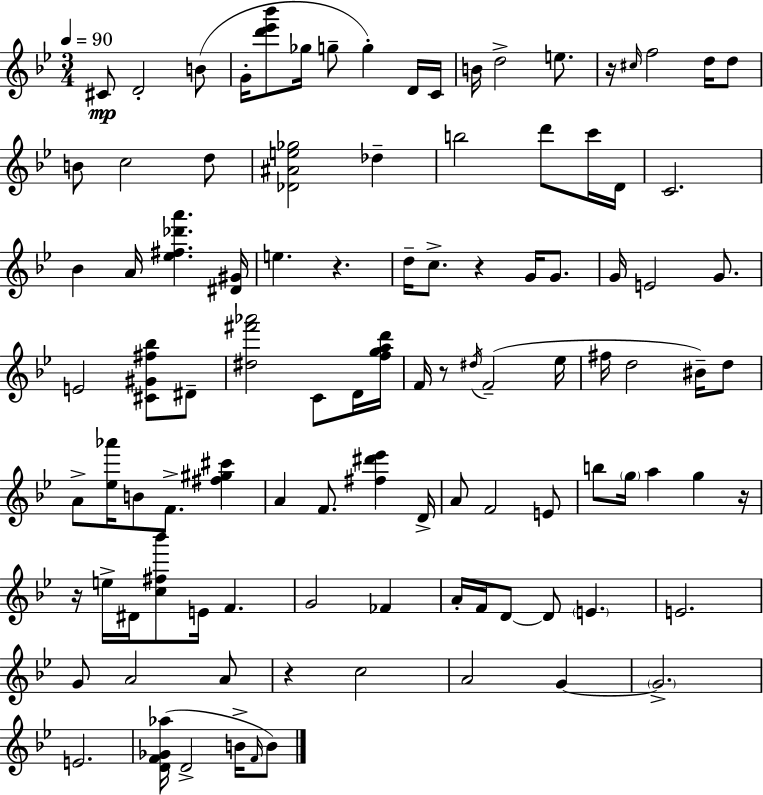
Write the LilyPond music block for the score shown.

{
  \clef treble
  \numericTimeSignature
  \time 3/4
  \key g \minor
  \tempo 4 = 90
  cis'8\mp d'2-. b'8( | g'16-. <d''' ees''' bes'''>8 ges''16 g''8-- g''4-.) d'16 c'16 | b'16 d''2-> e''8. | r16 \grace { cis''16 } f''2 d''16 d''8 | \break b'8 c''2 d''8 | <des' ais' e'' ges''>2 des''4-- | b''2 d'''8 c'''16 d'16 | c'2. | \break bes'4 a'16 <ees'' fis'' des''' a'''>4. <dis' gis'>16 | e''4. r4. | d''16-- c''8.-> r4 g'16 g'8. | g'16 e'2 g'8. | \break e'2 <cis' gis' fis'' bes''>8 dis'8-- | <dis'' fis''' aes'''>2 c'8 d'16 <f'' g'' a'' d'''>16 | f'16 r8 \acciaccatura { dis''16 }( f'2-- ees''16 | fis''16 d''2 bis'16--) d''8 | \break a'8-> <ees'' aes'''>16 b'8 f'8.-> <fis'' gis'' cis'''>4 | a'4 f'8. <fis'' dis''' ees'''>4 d'16-> | a'8 f'2 e'8 | b''8 \parenthesize g''16 a''4 g''4 r16 | \break r16 e''16-> dis'16 <c'' fis'' bes'''>8 e'16 f'4. | g'2 fes'4 | a'16-. f'16 d'8~ d'8 \parenthesize e'4. | e'2. | \break g'8 a'2 a'8 | r4 c''2 | a'2 g'4~ | \parenthesize g'2.-> | \break e'2. | <d' f' ges' aes''>16( d'2-> b'16-> \grace { f'16 }) b'8 | \bar "|."
}